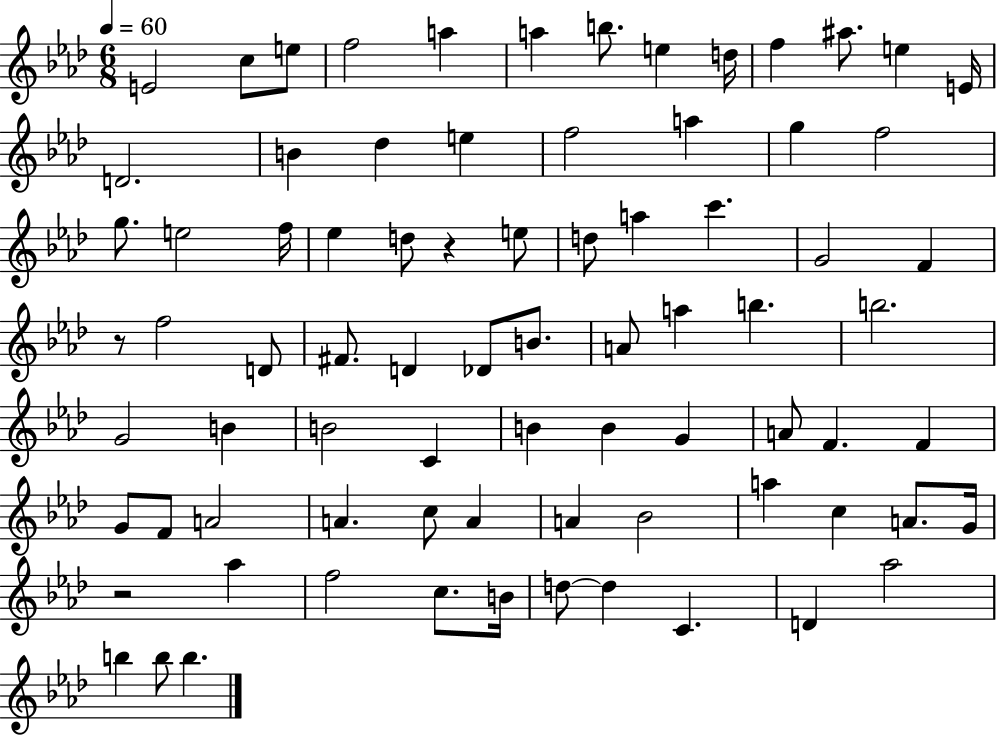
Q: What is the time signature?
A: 6/8